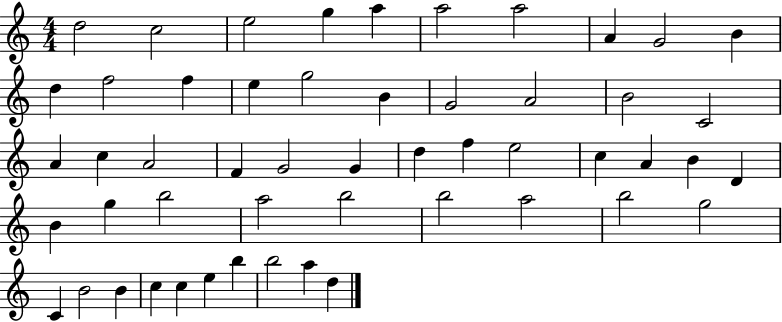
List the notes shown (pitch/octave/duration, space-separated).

D5/h C5/h E5/h G5/q A5/q A5/h A5/h A4/q G4/h B4/q D5/q F5/h F5/q E5/q G5/h B4/q G4/h A4/h B4/h C4/h A4/q C5/q A4/h F4/q G4/h G4/q D5/q F5/q E5/h C5/q A4/q B4/q D4/q B4/q G5/q B5/h A5/h B5/h B5/h A5/h B5/h G5/h C4/q B4/h B4/q C5/q C5/q E5/q B5/q B5/h A5/q D5/q